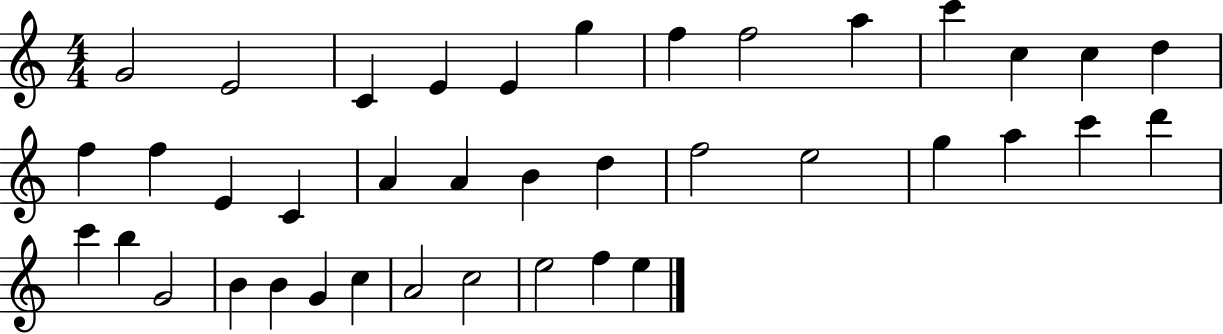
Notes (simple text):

G4/h E4/h C4/q E4/q E4/q G5/q F5/q F5/h A5/q C6/q C5/q C5/q D5/q F5/q F5/q E4/q C4/q A4/q A4/q B4/q D5/q F5/h E5/h G5/q A5/q C6/q D6/q C6/q B5/q G4/h B4/q B4/q G4/q C5/q A4/h C5/h E5/h F5/q E5/q